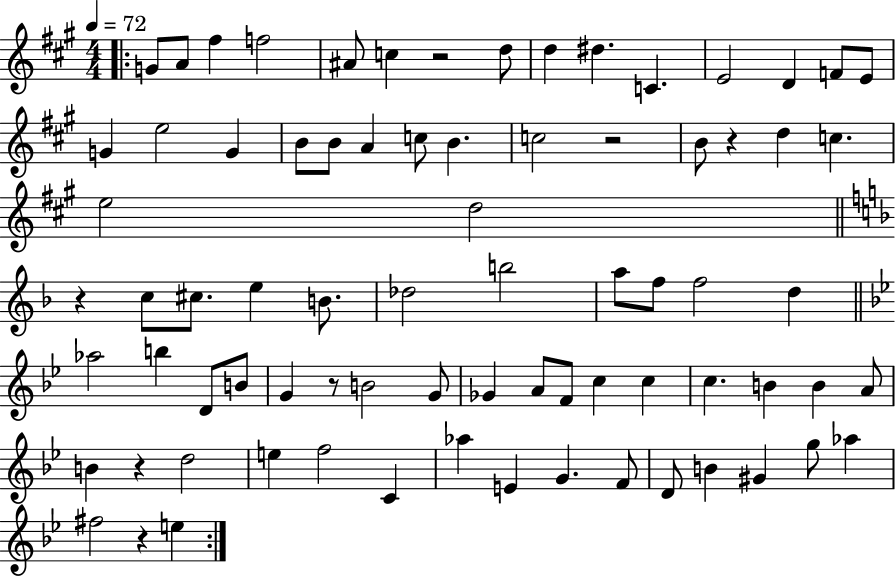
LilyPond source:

{
  \clef treble
  \numericTimeSignature
  \time 4/4
  \key a \major
  \tempo 4 = 72
  \repeat volta 2 { \bar ".|:" g'8 a'8 fis''4 f''2 | ais'8 c''4 r2 d''8 | d''4 dis''4. c'4. | e'2 d'4 f'8 e'8 | \break g'4 e''2 g'4 | b'8 b'8 a'4 c''8 b'4. | c''2 r2 | b'8 r4 d''4 c''4. | \break e''2 d''2 | \bar "||" \break \key f \major r4 c''8 cis''8. e''4 b'8. | des''2 b''2 | a''8 f''8 f''2 d''4 | \bar "||" \break \key g \minor aes''2 b''4 d'8 b'8 | g'4 r8 b'2 g'8 | ges'4 a'8 f'8 c''4 c''4 | c''4. b'4 b'4 a'8 | \break b'4 r4 d''2 | e''4 f''2 c'4 | aes''4 e'4 g'4. f'8 | d'8 b'4 gis'4 g''8 aes''4 | \break fis''2 r4 e''4 | }
}